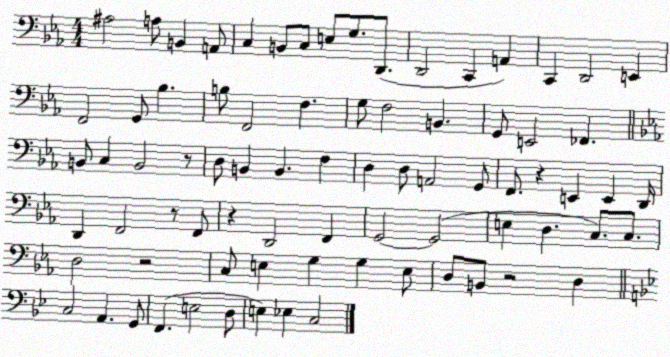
X:1
T:
M:4/4
L:1/8
K:Eb clef=bass
^A,4 =A, =B,,2 =A,, | C,2 =B,, C, =E, G,3/2 (D,,3/2 | D,,4 C,,2 =A,,2) | C,,2 D,,4 =E,,2 |
F,,4 G,, B,3 | =B, F,,4 F,3 | G, F,4 =B,,3 | G,, =E,,4 _F,,3 ||
K:Cm clef=bass
=B,, C,2 =B,,4 z | D, =B,,2 =B,,3 F,2 | D,2 D, =A,,4 G,, | F,,3/2 z2 =E,,2 =E,,2 D,,/2 |
D,,2 F,,4 z F,, | z2 D,,4 F,,2 | G,,4- (G,,4 | =E,2 D,3 C,3/2) C,3/2 |
D,4 z4 | C, =E,2 G,2 G,2 =E, | D, =B,, z4 D,2 ||
K:Bb clef=bass
C,4 A,,3 G,, | (F,,3 =E,4 D, | =E,2) _E,2 C,4 |]